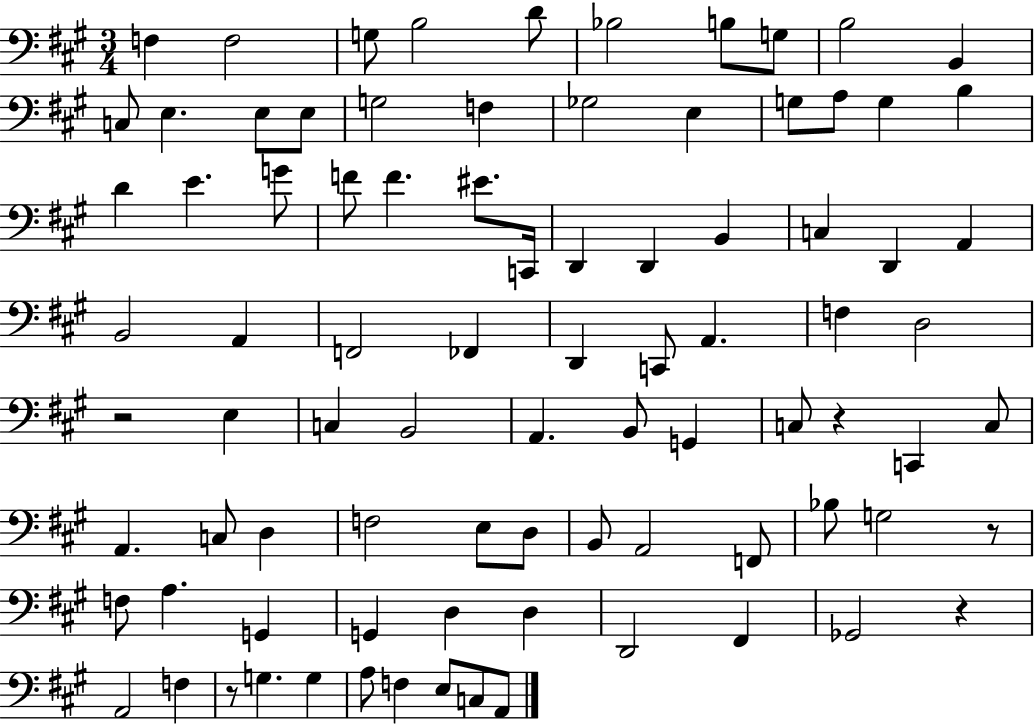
X:1
T:
M:3/4
L:1/8
K:A clef=bass
=F,2 =F,4 | =G, B,4 D | _B,4 =B, =G, | B,4 B,,2 |
=C, E,3 E, E, | =G,4 =F,2 | _G,4 E,2 | =G, A, =G,2 B,2 |
D2 E3 =G | =F =F3 ^E3/2 =C,,/2 | D,,2 D,,2 B,,2 | =C,2 D,,2 A,,2 |
B,,4 A,,2 | =F,,4 _F,,2 | D,,2 =C,, A,,3 | =F,2 D,4 |
z4 E,2 | =C,2 B,,4 | A,,3 B,, =G,,2 | =C, z2 =C,,2 =C, |
A,,3 =C, D,2 | =F,4 E, D, | B,, A,,4 =F,, | _B, =G,4 z |
=F, A,3 =G,,2 | =G,,2 D,2 D,2 | D,,4 F,,2 | _G,,4 z2 |
A,,4 =F,2 | z =G,3 =G,2 | A, =F,2 E, =C, A,, |]